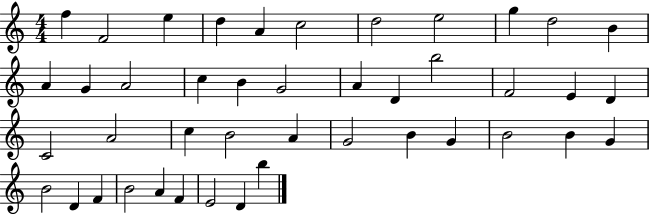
F5/q F4/h E5/q D5/q A4/q C5/h D5/h E5/h G5/q D5/h B4/q A4/q G4/q A4/h C5/q B4/q G4/h A4/q D4/q B5/h F4/h E4/q D4/q C4/h A4/h C5/q B4/h A4/q G4/h B4/q G4/q B4/h B4/q G4/q B4/h D4/q F4/q B4/h A4/q F4/q E4/h D4/q B5/q